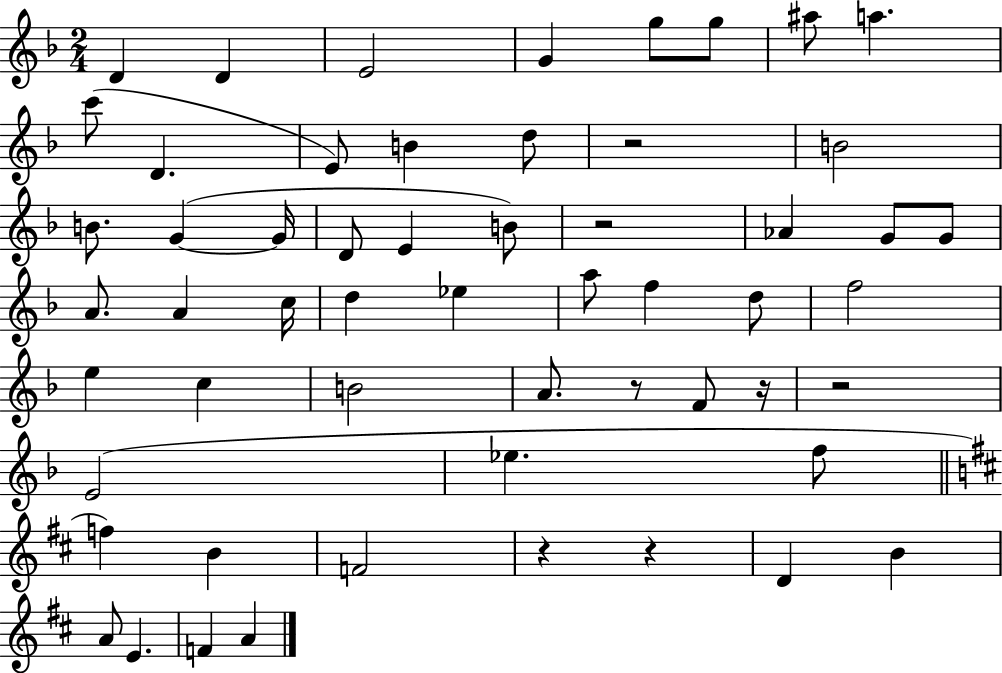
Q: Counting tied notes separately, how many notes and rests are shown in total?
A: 56